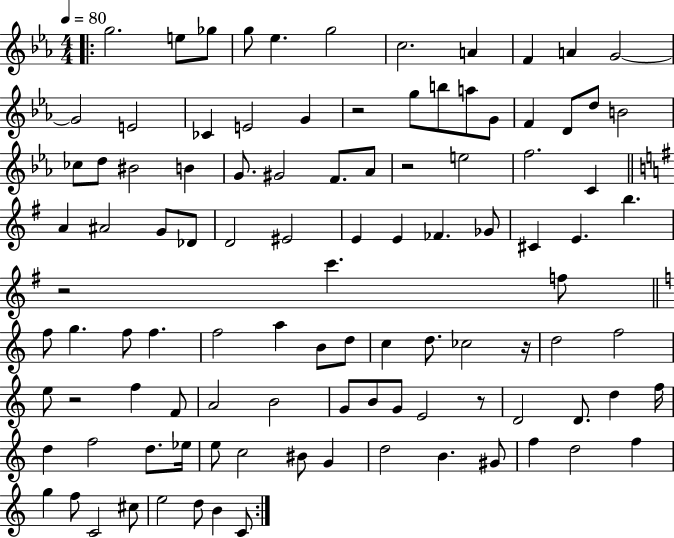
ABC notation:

X:1
T:
M:4/4
L:1/8
Q:1/4=80
K:Eb
|: g6 =e _g | g e3 g4 | c6 =A2 | F2 =A2 G4- |
G4 =E4 | _C2 =E4 G2 | z4 g =b =a G | F2 D d =B4 |
_c d ^B4 =B2 | G3/2 ^G4 F3/2 A | z4 =e4 | f6 C2 ||
K:Em
A2 ^A4 G _D | D4 ^E4 | E2 E2 _F3 _G | ^C2 E3 b3 |
z4 c'3 =f ||
K:C
f g3 f f3 | f4 a2 B d | c2 d3/2 _c4 z/2 | d4 f4 |
e z4 f2 F | A4 B4 | G B G E4 z | D4 D3/2 d2 f/2 |
d2 f4 d3/2 _e/2 | e c4 ^B G2 | d4 B3 ^G | f2 d4 f2 |
g2 f C4 ^c | e4 d B2 C :|